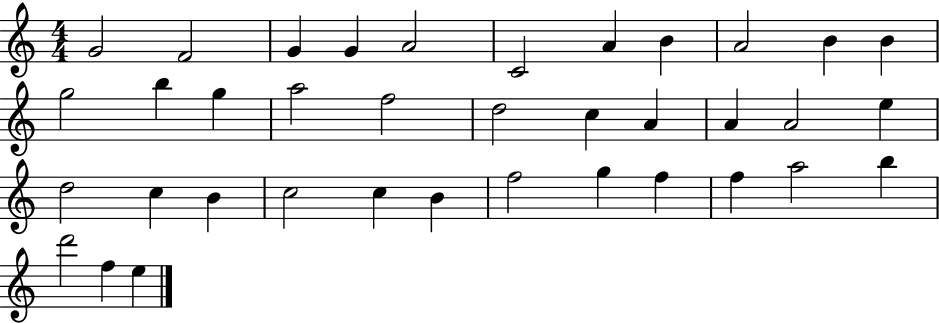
X:1
T:
M:4/4
L:1/8
K:C
G4 F4 | G2 G2 A4 | C4 A2 B2 | A4 B2 B2 |
g4 b2 g2 | a4 f4 | d4 c2 A2 | A2 A4 e2 |
d4 c2 B2 | c4 c2 B2 | f4 g2 f2 | f2 a4 b2 |
d'4 f2 e2 |]